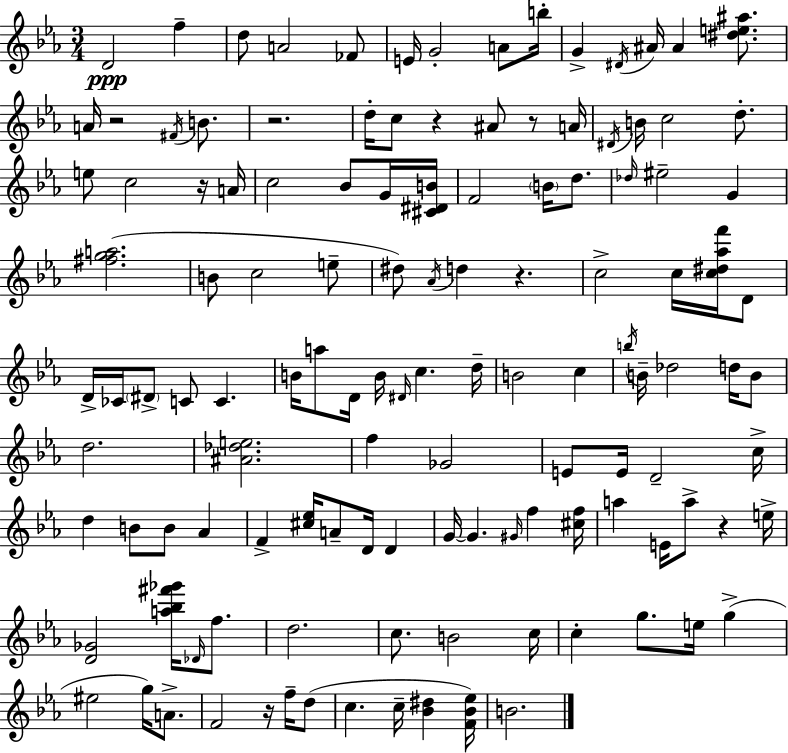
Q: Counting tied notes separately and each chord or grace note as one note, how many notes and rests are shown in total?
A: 125